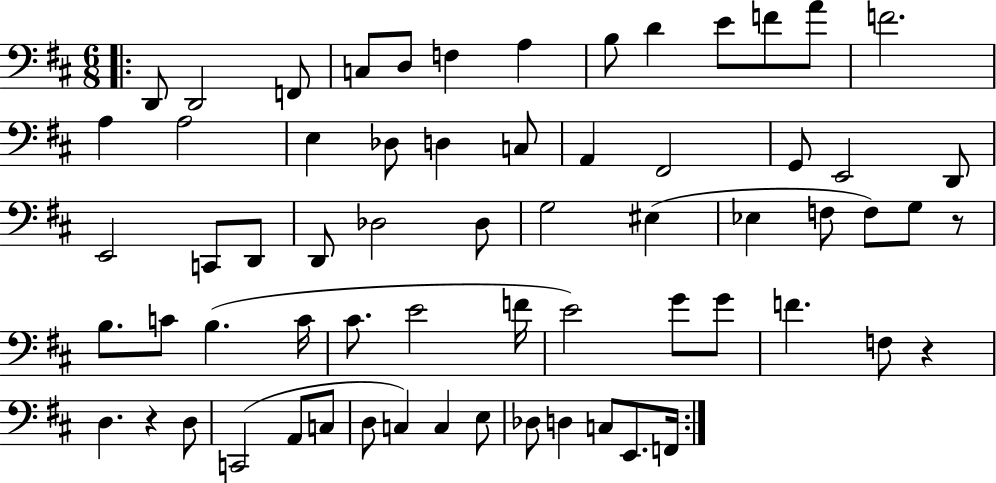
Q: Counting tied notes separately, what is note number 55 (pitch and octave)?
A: C3